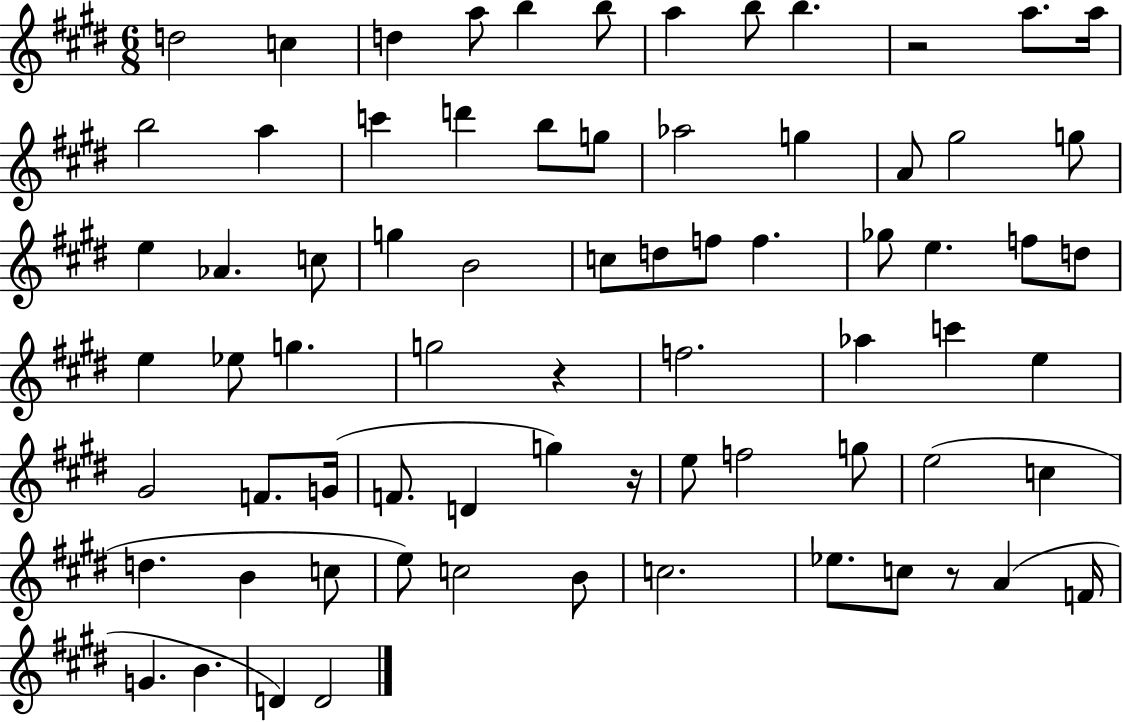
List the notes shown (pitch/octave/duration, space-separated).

D5/h C5/q D5/q A5/e B5/q B5/e A5/q B5/e B5/q. R/h A5/e. A5/s B5/h A5/q C6/q D6/q B5/e G5/e Ab5/h G5/q A4/e G#5/h G5/e E5/q Ab4/q. C5/e G5/q B4/h C5/e D5/e F5/e F5/q. Gb5/e E5/q. F5/e D5/e E5/q Eb5/e G5/q. G5/h R/q F5/h. Ab5/q C6/q E5/q G#4/h F4/e. G4/s F4/e. D4/q G5/q R/s E5/e F5/h G5/e E5/h C5/q D5/q. B4/q C5/e E5/e C5/h B4/e C5/h. Eb5/e. C5/e R/e A4/q F4/s G4/q. B4/q. D4/q D4/h